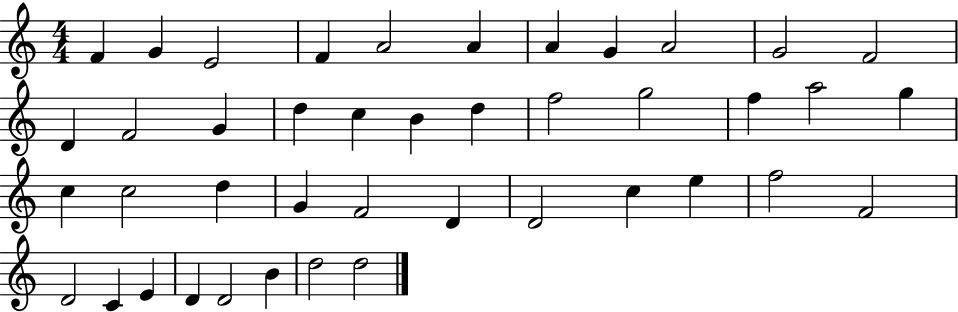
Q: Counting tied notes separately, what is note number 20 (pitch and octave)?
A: G5